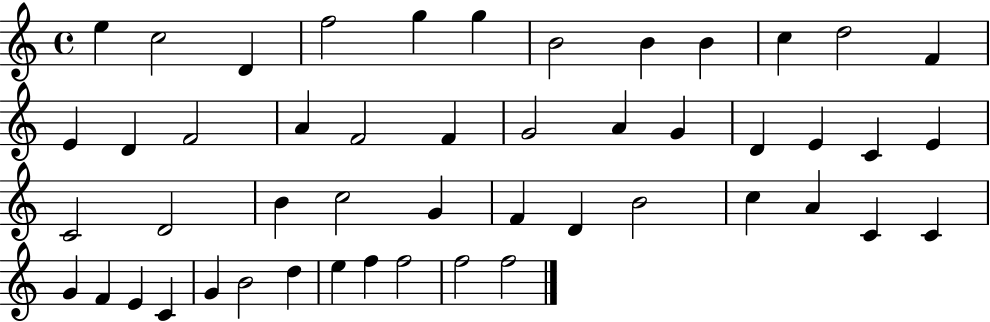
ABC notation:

X:1
T:
M:C
L:1/8
K:C
e2 c4 D2 | f4 g2 g2 | B4 B2 B2 | c2 d4 F2 |
E2 D2 F4 | A2 F4 F2 | G4 A2 G2 | D2 E2 C2 E2 |
C4 D4 | B2 c4 G2 | F2 D2 B4 | c2 A2 C2 C2 |
G2 F2 E2 C2 | G2 B4 d2 | e2 f2 f4 | f4 f4 |]